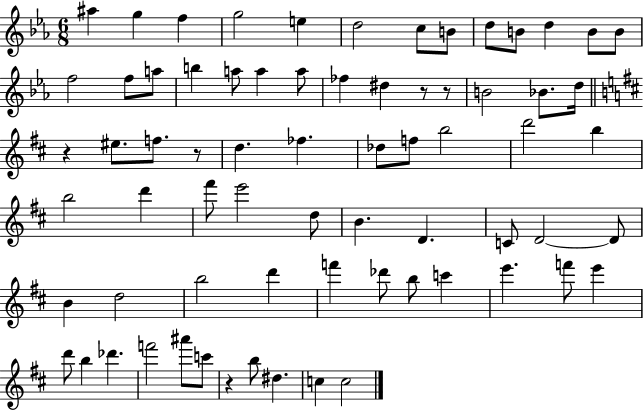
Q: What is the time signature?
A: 6/8